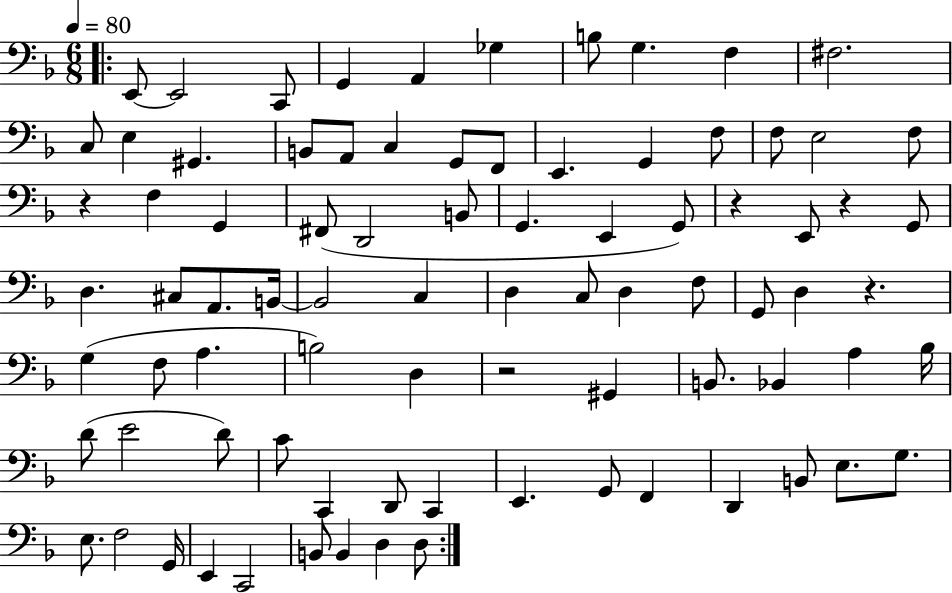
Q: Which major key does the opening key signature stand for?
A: F major